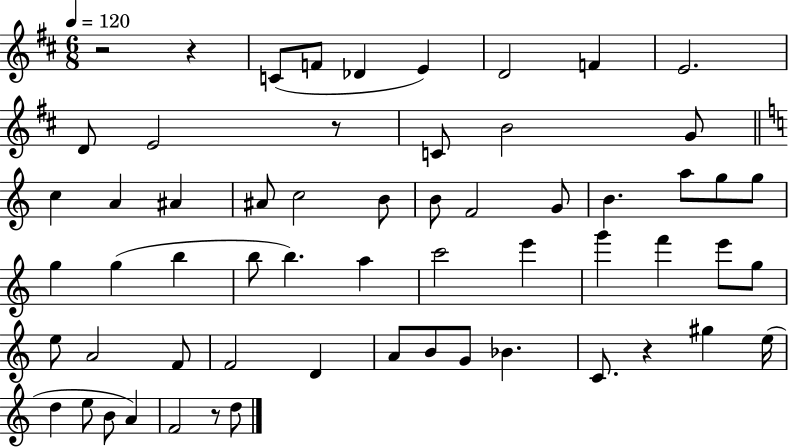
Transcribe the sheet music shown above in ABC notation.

X:1
T:
M:6/8
L:1/8
Q:1/4=120
K:D
z4 z2 | (=C =F _D2 E2) | D4 =F2 | E6 |
D E4 z | =C B4 G ||
K:C
c2 A2 ^A2 | ^A c4 B | B F4 G | B3 a g g |
g2 (g2 b2 | b b3) a2 | c'4 e'2 | g'2 f'2 e' g |
e A4 F | F4 D2 | A B G _B3 | C3/2 z2 ^g2 (e/2 |
d2 e B A2) | F4 z d |]